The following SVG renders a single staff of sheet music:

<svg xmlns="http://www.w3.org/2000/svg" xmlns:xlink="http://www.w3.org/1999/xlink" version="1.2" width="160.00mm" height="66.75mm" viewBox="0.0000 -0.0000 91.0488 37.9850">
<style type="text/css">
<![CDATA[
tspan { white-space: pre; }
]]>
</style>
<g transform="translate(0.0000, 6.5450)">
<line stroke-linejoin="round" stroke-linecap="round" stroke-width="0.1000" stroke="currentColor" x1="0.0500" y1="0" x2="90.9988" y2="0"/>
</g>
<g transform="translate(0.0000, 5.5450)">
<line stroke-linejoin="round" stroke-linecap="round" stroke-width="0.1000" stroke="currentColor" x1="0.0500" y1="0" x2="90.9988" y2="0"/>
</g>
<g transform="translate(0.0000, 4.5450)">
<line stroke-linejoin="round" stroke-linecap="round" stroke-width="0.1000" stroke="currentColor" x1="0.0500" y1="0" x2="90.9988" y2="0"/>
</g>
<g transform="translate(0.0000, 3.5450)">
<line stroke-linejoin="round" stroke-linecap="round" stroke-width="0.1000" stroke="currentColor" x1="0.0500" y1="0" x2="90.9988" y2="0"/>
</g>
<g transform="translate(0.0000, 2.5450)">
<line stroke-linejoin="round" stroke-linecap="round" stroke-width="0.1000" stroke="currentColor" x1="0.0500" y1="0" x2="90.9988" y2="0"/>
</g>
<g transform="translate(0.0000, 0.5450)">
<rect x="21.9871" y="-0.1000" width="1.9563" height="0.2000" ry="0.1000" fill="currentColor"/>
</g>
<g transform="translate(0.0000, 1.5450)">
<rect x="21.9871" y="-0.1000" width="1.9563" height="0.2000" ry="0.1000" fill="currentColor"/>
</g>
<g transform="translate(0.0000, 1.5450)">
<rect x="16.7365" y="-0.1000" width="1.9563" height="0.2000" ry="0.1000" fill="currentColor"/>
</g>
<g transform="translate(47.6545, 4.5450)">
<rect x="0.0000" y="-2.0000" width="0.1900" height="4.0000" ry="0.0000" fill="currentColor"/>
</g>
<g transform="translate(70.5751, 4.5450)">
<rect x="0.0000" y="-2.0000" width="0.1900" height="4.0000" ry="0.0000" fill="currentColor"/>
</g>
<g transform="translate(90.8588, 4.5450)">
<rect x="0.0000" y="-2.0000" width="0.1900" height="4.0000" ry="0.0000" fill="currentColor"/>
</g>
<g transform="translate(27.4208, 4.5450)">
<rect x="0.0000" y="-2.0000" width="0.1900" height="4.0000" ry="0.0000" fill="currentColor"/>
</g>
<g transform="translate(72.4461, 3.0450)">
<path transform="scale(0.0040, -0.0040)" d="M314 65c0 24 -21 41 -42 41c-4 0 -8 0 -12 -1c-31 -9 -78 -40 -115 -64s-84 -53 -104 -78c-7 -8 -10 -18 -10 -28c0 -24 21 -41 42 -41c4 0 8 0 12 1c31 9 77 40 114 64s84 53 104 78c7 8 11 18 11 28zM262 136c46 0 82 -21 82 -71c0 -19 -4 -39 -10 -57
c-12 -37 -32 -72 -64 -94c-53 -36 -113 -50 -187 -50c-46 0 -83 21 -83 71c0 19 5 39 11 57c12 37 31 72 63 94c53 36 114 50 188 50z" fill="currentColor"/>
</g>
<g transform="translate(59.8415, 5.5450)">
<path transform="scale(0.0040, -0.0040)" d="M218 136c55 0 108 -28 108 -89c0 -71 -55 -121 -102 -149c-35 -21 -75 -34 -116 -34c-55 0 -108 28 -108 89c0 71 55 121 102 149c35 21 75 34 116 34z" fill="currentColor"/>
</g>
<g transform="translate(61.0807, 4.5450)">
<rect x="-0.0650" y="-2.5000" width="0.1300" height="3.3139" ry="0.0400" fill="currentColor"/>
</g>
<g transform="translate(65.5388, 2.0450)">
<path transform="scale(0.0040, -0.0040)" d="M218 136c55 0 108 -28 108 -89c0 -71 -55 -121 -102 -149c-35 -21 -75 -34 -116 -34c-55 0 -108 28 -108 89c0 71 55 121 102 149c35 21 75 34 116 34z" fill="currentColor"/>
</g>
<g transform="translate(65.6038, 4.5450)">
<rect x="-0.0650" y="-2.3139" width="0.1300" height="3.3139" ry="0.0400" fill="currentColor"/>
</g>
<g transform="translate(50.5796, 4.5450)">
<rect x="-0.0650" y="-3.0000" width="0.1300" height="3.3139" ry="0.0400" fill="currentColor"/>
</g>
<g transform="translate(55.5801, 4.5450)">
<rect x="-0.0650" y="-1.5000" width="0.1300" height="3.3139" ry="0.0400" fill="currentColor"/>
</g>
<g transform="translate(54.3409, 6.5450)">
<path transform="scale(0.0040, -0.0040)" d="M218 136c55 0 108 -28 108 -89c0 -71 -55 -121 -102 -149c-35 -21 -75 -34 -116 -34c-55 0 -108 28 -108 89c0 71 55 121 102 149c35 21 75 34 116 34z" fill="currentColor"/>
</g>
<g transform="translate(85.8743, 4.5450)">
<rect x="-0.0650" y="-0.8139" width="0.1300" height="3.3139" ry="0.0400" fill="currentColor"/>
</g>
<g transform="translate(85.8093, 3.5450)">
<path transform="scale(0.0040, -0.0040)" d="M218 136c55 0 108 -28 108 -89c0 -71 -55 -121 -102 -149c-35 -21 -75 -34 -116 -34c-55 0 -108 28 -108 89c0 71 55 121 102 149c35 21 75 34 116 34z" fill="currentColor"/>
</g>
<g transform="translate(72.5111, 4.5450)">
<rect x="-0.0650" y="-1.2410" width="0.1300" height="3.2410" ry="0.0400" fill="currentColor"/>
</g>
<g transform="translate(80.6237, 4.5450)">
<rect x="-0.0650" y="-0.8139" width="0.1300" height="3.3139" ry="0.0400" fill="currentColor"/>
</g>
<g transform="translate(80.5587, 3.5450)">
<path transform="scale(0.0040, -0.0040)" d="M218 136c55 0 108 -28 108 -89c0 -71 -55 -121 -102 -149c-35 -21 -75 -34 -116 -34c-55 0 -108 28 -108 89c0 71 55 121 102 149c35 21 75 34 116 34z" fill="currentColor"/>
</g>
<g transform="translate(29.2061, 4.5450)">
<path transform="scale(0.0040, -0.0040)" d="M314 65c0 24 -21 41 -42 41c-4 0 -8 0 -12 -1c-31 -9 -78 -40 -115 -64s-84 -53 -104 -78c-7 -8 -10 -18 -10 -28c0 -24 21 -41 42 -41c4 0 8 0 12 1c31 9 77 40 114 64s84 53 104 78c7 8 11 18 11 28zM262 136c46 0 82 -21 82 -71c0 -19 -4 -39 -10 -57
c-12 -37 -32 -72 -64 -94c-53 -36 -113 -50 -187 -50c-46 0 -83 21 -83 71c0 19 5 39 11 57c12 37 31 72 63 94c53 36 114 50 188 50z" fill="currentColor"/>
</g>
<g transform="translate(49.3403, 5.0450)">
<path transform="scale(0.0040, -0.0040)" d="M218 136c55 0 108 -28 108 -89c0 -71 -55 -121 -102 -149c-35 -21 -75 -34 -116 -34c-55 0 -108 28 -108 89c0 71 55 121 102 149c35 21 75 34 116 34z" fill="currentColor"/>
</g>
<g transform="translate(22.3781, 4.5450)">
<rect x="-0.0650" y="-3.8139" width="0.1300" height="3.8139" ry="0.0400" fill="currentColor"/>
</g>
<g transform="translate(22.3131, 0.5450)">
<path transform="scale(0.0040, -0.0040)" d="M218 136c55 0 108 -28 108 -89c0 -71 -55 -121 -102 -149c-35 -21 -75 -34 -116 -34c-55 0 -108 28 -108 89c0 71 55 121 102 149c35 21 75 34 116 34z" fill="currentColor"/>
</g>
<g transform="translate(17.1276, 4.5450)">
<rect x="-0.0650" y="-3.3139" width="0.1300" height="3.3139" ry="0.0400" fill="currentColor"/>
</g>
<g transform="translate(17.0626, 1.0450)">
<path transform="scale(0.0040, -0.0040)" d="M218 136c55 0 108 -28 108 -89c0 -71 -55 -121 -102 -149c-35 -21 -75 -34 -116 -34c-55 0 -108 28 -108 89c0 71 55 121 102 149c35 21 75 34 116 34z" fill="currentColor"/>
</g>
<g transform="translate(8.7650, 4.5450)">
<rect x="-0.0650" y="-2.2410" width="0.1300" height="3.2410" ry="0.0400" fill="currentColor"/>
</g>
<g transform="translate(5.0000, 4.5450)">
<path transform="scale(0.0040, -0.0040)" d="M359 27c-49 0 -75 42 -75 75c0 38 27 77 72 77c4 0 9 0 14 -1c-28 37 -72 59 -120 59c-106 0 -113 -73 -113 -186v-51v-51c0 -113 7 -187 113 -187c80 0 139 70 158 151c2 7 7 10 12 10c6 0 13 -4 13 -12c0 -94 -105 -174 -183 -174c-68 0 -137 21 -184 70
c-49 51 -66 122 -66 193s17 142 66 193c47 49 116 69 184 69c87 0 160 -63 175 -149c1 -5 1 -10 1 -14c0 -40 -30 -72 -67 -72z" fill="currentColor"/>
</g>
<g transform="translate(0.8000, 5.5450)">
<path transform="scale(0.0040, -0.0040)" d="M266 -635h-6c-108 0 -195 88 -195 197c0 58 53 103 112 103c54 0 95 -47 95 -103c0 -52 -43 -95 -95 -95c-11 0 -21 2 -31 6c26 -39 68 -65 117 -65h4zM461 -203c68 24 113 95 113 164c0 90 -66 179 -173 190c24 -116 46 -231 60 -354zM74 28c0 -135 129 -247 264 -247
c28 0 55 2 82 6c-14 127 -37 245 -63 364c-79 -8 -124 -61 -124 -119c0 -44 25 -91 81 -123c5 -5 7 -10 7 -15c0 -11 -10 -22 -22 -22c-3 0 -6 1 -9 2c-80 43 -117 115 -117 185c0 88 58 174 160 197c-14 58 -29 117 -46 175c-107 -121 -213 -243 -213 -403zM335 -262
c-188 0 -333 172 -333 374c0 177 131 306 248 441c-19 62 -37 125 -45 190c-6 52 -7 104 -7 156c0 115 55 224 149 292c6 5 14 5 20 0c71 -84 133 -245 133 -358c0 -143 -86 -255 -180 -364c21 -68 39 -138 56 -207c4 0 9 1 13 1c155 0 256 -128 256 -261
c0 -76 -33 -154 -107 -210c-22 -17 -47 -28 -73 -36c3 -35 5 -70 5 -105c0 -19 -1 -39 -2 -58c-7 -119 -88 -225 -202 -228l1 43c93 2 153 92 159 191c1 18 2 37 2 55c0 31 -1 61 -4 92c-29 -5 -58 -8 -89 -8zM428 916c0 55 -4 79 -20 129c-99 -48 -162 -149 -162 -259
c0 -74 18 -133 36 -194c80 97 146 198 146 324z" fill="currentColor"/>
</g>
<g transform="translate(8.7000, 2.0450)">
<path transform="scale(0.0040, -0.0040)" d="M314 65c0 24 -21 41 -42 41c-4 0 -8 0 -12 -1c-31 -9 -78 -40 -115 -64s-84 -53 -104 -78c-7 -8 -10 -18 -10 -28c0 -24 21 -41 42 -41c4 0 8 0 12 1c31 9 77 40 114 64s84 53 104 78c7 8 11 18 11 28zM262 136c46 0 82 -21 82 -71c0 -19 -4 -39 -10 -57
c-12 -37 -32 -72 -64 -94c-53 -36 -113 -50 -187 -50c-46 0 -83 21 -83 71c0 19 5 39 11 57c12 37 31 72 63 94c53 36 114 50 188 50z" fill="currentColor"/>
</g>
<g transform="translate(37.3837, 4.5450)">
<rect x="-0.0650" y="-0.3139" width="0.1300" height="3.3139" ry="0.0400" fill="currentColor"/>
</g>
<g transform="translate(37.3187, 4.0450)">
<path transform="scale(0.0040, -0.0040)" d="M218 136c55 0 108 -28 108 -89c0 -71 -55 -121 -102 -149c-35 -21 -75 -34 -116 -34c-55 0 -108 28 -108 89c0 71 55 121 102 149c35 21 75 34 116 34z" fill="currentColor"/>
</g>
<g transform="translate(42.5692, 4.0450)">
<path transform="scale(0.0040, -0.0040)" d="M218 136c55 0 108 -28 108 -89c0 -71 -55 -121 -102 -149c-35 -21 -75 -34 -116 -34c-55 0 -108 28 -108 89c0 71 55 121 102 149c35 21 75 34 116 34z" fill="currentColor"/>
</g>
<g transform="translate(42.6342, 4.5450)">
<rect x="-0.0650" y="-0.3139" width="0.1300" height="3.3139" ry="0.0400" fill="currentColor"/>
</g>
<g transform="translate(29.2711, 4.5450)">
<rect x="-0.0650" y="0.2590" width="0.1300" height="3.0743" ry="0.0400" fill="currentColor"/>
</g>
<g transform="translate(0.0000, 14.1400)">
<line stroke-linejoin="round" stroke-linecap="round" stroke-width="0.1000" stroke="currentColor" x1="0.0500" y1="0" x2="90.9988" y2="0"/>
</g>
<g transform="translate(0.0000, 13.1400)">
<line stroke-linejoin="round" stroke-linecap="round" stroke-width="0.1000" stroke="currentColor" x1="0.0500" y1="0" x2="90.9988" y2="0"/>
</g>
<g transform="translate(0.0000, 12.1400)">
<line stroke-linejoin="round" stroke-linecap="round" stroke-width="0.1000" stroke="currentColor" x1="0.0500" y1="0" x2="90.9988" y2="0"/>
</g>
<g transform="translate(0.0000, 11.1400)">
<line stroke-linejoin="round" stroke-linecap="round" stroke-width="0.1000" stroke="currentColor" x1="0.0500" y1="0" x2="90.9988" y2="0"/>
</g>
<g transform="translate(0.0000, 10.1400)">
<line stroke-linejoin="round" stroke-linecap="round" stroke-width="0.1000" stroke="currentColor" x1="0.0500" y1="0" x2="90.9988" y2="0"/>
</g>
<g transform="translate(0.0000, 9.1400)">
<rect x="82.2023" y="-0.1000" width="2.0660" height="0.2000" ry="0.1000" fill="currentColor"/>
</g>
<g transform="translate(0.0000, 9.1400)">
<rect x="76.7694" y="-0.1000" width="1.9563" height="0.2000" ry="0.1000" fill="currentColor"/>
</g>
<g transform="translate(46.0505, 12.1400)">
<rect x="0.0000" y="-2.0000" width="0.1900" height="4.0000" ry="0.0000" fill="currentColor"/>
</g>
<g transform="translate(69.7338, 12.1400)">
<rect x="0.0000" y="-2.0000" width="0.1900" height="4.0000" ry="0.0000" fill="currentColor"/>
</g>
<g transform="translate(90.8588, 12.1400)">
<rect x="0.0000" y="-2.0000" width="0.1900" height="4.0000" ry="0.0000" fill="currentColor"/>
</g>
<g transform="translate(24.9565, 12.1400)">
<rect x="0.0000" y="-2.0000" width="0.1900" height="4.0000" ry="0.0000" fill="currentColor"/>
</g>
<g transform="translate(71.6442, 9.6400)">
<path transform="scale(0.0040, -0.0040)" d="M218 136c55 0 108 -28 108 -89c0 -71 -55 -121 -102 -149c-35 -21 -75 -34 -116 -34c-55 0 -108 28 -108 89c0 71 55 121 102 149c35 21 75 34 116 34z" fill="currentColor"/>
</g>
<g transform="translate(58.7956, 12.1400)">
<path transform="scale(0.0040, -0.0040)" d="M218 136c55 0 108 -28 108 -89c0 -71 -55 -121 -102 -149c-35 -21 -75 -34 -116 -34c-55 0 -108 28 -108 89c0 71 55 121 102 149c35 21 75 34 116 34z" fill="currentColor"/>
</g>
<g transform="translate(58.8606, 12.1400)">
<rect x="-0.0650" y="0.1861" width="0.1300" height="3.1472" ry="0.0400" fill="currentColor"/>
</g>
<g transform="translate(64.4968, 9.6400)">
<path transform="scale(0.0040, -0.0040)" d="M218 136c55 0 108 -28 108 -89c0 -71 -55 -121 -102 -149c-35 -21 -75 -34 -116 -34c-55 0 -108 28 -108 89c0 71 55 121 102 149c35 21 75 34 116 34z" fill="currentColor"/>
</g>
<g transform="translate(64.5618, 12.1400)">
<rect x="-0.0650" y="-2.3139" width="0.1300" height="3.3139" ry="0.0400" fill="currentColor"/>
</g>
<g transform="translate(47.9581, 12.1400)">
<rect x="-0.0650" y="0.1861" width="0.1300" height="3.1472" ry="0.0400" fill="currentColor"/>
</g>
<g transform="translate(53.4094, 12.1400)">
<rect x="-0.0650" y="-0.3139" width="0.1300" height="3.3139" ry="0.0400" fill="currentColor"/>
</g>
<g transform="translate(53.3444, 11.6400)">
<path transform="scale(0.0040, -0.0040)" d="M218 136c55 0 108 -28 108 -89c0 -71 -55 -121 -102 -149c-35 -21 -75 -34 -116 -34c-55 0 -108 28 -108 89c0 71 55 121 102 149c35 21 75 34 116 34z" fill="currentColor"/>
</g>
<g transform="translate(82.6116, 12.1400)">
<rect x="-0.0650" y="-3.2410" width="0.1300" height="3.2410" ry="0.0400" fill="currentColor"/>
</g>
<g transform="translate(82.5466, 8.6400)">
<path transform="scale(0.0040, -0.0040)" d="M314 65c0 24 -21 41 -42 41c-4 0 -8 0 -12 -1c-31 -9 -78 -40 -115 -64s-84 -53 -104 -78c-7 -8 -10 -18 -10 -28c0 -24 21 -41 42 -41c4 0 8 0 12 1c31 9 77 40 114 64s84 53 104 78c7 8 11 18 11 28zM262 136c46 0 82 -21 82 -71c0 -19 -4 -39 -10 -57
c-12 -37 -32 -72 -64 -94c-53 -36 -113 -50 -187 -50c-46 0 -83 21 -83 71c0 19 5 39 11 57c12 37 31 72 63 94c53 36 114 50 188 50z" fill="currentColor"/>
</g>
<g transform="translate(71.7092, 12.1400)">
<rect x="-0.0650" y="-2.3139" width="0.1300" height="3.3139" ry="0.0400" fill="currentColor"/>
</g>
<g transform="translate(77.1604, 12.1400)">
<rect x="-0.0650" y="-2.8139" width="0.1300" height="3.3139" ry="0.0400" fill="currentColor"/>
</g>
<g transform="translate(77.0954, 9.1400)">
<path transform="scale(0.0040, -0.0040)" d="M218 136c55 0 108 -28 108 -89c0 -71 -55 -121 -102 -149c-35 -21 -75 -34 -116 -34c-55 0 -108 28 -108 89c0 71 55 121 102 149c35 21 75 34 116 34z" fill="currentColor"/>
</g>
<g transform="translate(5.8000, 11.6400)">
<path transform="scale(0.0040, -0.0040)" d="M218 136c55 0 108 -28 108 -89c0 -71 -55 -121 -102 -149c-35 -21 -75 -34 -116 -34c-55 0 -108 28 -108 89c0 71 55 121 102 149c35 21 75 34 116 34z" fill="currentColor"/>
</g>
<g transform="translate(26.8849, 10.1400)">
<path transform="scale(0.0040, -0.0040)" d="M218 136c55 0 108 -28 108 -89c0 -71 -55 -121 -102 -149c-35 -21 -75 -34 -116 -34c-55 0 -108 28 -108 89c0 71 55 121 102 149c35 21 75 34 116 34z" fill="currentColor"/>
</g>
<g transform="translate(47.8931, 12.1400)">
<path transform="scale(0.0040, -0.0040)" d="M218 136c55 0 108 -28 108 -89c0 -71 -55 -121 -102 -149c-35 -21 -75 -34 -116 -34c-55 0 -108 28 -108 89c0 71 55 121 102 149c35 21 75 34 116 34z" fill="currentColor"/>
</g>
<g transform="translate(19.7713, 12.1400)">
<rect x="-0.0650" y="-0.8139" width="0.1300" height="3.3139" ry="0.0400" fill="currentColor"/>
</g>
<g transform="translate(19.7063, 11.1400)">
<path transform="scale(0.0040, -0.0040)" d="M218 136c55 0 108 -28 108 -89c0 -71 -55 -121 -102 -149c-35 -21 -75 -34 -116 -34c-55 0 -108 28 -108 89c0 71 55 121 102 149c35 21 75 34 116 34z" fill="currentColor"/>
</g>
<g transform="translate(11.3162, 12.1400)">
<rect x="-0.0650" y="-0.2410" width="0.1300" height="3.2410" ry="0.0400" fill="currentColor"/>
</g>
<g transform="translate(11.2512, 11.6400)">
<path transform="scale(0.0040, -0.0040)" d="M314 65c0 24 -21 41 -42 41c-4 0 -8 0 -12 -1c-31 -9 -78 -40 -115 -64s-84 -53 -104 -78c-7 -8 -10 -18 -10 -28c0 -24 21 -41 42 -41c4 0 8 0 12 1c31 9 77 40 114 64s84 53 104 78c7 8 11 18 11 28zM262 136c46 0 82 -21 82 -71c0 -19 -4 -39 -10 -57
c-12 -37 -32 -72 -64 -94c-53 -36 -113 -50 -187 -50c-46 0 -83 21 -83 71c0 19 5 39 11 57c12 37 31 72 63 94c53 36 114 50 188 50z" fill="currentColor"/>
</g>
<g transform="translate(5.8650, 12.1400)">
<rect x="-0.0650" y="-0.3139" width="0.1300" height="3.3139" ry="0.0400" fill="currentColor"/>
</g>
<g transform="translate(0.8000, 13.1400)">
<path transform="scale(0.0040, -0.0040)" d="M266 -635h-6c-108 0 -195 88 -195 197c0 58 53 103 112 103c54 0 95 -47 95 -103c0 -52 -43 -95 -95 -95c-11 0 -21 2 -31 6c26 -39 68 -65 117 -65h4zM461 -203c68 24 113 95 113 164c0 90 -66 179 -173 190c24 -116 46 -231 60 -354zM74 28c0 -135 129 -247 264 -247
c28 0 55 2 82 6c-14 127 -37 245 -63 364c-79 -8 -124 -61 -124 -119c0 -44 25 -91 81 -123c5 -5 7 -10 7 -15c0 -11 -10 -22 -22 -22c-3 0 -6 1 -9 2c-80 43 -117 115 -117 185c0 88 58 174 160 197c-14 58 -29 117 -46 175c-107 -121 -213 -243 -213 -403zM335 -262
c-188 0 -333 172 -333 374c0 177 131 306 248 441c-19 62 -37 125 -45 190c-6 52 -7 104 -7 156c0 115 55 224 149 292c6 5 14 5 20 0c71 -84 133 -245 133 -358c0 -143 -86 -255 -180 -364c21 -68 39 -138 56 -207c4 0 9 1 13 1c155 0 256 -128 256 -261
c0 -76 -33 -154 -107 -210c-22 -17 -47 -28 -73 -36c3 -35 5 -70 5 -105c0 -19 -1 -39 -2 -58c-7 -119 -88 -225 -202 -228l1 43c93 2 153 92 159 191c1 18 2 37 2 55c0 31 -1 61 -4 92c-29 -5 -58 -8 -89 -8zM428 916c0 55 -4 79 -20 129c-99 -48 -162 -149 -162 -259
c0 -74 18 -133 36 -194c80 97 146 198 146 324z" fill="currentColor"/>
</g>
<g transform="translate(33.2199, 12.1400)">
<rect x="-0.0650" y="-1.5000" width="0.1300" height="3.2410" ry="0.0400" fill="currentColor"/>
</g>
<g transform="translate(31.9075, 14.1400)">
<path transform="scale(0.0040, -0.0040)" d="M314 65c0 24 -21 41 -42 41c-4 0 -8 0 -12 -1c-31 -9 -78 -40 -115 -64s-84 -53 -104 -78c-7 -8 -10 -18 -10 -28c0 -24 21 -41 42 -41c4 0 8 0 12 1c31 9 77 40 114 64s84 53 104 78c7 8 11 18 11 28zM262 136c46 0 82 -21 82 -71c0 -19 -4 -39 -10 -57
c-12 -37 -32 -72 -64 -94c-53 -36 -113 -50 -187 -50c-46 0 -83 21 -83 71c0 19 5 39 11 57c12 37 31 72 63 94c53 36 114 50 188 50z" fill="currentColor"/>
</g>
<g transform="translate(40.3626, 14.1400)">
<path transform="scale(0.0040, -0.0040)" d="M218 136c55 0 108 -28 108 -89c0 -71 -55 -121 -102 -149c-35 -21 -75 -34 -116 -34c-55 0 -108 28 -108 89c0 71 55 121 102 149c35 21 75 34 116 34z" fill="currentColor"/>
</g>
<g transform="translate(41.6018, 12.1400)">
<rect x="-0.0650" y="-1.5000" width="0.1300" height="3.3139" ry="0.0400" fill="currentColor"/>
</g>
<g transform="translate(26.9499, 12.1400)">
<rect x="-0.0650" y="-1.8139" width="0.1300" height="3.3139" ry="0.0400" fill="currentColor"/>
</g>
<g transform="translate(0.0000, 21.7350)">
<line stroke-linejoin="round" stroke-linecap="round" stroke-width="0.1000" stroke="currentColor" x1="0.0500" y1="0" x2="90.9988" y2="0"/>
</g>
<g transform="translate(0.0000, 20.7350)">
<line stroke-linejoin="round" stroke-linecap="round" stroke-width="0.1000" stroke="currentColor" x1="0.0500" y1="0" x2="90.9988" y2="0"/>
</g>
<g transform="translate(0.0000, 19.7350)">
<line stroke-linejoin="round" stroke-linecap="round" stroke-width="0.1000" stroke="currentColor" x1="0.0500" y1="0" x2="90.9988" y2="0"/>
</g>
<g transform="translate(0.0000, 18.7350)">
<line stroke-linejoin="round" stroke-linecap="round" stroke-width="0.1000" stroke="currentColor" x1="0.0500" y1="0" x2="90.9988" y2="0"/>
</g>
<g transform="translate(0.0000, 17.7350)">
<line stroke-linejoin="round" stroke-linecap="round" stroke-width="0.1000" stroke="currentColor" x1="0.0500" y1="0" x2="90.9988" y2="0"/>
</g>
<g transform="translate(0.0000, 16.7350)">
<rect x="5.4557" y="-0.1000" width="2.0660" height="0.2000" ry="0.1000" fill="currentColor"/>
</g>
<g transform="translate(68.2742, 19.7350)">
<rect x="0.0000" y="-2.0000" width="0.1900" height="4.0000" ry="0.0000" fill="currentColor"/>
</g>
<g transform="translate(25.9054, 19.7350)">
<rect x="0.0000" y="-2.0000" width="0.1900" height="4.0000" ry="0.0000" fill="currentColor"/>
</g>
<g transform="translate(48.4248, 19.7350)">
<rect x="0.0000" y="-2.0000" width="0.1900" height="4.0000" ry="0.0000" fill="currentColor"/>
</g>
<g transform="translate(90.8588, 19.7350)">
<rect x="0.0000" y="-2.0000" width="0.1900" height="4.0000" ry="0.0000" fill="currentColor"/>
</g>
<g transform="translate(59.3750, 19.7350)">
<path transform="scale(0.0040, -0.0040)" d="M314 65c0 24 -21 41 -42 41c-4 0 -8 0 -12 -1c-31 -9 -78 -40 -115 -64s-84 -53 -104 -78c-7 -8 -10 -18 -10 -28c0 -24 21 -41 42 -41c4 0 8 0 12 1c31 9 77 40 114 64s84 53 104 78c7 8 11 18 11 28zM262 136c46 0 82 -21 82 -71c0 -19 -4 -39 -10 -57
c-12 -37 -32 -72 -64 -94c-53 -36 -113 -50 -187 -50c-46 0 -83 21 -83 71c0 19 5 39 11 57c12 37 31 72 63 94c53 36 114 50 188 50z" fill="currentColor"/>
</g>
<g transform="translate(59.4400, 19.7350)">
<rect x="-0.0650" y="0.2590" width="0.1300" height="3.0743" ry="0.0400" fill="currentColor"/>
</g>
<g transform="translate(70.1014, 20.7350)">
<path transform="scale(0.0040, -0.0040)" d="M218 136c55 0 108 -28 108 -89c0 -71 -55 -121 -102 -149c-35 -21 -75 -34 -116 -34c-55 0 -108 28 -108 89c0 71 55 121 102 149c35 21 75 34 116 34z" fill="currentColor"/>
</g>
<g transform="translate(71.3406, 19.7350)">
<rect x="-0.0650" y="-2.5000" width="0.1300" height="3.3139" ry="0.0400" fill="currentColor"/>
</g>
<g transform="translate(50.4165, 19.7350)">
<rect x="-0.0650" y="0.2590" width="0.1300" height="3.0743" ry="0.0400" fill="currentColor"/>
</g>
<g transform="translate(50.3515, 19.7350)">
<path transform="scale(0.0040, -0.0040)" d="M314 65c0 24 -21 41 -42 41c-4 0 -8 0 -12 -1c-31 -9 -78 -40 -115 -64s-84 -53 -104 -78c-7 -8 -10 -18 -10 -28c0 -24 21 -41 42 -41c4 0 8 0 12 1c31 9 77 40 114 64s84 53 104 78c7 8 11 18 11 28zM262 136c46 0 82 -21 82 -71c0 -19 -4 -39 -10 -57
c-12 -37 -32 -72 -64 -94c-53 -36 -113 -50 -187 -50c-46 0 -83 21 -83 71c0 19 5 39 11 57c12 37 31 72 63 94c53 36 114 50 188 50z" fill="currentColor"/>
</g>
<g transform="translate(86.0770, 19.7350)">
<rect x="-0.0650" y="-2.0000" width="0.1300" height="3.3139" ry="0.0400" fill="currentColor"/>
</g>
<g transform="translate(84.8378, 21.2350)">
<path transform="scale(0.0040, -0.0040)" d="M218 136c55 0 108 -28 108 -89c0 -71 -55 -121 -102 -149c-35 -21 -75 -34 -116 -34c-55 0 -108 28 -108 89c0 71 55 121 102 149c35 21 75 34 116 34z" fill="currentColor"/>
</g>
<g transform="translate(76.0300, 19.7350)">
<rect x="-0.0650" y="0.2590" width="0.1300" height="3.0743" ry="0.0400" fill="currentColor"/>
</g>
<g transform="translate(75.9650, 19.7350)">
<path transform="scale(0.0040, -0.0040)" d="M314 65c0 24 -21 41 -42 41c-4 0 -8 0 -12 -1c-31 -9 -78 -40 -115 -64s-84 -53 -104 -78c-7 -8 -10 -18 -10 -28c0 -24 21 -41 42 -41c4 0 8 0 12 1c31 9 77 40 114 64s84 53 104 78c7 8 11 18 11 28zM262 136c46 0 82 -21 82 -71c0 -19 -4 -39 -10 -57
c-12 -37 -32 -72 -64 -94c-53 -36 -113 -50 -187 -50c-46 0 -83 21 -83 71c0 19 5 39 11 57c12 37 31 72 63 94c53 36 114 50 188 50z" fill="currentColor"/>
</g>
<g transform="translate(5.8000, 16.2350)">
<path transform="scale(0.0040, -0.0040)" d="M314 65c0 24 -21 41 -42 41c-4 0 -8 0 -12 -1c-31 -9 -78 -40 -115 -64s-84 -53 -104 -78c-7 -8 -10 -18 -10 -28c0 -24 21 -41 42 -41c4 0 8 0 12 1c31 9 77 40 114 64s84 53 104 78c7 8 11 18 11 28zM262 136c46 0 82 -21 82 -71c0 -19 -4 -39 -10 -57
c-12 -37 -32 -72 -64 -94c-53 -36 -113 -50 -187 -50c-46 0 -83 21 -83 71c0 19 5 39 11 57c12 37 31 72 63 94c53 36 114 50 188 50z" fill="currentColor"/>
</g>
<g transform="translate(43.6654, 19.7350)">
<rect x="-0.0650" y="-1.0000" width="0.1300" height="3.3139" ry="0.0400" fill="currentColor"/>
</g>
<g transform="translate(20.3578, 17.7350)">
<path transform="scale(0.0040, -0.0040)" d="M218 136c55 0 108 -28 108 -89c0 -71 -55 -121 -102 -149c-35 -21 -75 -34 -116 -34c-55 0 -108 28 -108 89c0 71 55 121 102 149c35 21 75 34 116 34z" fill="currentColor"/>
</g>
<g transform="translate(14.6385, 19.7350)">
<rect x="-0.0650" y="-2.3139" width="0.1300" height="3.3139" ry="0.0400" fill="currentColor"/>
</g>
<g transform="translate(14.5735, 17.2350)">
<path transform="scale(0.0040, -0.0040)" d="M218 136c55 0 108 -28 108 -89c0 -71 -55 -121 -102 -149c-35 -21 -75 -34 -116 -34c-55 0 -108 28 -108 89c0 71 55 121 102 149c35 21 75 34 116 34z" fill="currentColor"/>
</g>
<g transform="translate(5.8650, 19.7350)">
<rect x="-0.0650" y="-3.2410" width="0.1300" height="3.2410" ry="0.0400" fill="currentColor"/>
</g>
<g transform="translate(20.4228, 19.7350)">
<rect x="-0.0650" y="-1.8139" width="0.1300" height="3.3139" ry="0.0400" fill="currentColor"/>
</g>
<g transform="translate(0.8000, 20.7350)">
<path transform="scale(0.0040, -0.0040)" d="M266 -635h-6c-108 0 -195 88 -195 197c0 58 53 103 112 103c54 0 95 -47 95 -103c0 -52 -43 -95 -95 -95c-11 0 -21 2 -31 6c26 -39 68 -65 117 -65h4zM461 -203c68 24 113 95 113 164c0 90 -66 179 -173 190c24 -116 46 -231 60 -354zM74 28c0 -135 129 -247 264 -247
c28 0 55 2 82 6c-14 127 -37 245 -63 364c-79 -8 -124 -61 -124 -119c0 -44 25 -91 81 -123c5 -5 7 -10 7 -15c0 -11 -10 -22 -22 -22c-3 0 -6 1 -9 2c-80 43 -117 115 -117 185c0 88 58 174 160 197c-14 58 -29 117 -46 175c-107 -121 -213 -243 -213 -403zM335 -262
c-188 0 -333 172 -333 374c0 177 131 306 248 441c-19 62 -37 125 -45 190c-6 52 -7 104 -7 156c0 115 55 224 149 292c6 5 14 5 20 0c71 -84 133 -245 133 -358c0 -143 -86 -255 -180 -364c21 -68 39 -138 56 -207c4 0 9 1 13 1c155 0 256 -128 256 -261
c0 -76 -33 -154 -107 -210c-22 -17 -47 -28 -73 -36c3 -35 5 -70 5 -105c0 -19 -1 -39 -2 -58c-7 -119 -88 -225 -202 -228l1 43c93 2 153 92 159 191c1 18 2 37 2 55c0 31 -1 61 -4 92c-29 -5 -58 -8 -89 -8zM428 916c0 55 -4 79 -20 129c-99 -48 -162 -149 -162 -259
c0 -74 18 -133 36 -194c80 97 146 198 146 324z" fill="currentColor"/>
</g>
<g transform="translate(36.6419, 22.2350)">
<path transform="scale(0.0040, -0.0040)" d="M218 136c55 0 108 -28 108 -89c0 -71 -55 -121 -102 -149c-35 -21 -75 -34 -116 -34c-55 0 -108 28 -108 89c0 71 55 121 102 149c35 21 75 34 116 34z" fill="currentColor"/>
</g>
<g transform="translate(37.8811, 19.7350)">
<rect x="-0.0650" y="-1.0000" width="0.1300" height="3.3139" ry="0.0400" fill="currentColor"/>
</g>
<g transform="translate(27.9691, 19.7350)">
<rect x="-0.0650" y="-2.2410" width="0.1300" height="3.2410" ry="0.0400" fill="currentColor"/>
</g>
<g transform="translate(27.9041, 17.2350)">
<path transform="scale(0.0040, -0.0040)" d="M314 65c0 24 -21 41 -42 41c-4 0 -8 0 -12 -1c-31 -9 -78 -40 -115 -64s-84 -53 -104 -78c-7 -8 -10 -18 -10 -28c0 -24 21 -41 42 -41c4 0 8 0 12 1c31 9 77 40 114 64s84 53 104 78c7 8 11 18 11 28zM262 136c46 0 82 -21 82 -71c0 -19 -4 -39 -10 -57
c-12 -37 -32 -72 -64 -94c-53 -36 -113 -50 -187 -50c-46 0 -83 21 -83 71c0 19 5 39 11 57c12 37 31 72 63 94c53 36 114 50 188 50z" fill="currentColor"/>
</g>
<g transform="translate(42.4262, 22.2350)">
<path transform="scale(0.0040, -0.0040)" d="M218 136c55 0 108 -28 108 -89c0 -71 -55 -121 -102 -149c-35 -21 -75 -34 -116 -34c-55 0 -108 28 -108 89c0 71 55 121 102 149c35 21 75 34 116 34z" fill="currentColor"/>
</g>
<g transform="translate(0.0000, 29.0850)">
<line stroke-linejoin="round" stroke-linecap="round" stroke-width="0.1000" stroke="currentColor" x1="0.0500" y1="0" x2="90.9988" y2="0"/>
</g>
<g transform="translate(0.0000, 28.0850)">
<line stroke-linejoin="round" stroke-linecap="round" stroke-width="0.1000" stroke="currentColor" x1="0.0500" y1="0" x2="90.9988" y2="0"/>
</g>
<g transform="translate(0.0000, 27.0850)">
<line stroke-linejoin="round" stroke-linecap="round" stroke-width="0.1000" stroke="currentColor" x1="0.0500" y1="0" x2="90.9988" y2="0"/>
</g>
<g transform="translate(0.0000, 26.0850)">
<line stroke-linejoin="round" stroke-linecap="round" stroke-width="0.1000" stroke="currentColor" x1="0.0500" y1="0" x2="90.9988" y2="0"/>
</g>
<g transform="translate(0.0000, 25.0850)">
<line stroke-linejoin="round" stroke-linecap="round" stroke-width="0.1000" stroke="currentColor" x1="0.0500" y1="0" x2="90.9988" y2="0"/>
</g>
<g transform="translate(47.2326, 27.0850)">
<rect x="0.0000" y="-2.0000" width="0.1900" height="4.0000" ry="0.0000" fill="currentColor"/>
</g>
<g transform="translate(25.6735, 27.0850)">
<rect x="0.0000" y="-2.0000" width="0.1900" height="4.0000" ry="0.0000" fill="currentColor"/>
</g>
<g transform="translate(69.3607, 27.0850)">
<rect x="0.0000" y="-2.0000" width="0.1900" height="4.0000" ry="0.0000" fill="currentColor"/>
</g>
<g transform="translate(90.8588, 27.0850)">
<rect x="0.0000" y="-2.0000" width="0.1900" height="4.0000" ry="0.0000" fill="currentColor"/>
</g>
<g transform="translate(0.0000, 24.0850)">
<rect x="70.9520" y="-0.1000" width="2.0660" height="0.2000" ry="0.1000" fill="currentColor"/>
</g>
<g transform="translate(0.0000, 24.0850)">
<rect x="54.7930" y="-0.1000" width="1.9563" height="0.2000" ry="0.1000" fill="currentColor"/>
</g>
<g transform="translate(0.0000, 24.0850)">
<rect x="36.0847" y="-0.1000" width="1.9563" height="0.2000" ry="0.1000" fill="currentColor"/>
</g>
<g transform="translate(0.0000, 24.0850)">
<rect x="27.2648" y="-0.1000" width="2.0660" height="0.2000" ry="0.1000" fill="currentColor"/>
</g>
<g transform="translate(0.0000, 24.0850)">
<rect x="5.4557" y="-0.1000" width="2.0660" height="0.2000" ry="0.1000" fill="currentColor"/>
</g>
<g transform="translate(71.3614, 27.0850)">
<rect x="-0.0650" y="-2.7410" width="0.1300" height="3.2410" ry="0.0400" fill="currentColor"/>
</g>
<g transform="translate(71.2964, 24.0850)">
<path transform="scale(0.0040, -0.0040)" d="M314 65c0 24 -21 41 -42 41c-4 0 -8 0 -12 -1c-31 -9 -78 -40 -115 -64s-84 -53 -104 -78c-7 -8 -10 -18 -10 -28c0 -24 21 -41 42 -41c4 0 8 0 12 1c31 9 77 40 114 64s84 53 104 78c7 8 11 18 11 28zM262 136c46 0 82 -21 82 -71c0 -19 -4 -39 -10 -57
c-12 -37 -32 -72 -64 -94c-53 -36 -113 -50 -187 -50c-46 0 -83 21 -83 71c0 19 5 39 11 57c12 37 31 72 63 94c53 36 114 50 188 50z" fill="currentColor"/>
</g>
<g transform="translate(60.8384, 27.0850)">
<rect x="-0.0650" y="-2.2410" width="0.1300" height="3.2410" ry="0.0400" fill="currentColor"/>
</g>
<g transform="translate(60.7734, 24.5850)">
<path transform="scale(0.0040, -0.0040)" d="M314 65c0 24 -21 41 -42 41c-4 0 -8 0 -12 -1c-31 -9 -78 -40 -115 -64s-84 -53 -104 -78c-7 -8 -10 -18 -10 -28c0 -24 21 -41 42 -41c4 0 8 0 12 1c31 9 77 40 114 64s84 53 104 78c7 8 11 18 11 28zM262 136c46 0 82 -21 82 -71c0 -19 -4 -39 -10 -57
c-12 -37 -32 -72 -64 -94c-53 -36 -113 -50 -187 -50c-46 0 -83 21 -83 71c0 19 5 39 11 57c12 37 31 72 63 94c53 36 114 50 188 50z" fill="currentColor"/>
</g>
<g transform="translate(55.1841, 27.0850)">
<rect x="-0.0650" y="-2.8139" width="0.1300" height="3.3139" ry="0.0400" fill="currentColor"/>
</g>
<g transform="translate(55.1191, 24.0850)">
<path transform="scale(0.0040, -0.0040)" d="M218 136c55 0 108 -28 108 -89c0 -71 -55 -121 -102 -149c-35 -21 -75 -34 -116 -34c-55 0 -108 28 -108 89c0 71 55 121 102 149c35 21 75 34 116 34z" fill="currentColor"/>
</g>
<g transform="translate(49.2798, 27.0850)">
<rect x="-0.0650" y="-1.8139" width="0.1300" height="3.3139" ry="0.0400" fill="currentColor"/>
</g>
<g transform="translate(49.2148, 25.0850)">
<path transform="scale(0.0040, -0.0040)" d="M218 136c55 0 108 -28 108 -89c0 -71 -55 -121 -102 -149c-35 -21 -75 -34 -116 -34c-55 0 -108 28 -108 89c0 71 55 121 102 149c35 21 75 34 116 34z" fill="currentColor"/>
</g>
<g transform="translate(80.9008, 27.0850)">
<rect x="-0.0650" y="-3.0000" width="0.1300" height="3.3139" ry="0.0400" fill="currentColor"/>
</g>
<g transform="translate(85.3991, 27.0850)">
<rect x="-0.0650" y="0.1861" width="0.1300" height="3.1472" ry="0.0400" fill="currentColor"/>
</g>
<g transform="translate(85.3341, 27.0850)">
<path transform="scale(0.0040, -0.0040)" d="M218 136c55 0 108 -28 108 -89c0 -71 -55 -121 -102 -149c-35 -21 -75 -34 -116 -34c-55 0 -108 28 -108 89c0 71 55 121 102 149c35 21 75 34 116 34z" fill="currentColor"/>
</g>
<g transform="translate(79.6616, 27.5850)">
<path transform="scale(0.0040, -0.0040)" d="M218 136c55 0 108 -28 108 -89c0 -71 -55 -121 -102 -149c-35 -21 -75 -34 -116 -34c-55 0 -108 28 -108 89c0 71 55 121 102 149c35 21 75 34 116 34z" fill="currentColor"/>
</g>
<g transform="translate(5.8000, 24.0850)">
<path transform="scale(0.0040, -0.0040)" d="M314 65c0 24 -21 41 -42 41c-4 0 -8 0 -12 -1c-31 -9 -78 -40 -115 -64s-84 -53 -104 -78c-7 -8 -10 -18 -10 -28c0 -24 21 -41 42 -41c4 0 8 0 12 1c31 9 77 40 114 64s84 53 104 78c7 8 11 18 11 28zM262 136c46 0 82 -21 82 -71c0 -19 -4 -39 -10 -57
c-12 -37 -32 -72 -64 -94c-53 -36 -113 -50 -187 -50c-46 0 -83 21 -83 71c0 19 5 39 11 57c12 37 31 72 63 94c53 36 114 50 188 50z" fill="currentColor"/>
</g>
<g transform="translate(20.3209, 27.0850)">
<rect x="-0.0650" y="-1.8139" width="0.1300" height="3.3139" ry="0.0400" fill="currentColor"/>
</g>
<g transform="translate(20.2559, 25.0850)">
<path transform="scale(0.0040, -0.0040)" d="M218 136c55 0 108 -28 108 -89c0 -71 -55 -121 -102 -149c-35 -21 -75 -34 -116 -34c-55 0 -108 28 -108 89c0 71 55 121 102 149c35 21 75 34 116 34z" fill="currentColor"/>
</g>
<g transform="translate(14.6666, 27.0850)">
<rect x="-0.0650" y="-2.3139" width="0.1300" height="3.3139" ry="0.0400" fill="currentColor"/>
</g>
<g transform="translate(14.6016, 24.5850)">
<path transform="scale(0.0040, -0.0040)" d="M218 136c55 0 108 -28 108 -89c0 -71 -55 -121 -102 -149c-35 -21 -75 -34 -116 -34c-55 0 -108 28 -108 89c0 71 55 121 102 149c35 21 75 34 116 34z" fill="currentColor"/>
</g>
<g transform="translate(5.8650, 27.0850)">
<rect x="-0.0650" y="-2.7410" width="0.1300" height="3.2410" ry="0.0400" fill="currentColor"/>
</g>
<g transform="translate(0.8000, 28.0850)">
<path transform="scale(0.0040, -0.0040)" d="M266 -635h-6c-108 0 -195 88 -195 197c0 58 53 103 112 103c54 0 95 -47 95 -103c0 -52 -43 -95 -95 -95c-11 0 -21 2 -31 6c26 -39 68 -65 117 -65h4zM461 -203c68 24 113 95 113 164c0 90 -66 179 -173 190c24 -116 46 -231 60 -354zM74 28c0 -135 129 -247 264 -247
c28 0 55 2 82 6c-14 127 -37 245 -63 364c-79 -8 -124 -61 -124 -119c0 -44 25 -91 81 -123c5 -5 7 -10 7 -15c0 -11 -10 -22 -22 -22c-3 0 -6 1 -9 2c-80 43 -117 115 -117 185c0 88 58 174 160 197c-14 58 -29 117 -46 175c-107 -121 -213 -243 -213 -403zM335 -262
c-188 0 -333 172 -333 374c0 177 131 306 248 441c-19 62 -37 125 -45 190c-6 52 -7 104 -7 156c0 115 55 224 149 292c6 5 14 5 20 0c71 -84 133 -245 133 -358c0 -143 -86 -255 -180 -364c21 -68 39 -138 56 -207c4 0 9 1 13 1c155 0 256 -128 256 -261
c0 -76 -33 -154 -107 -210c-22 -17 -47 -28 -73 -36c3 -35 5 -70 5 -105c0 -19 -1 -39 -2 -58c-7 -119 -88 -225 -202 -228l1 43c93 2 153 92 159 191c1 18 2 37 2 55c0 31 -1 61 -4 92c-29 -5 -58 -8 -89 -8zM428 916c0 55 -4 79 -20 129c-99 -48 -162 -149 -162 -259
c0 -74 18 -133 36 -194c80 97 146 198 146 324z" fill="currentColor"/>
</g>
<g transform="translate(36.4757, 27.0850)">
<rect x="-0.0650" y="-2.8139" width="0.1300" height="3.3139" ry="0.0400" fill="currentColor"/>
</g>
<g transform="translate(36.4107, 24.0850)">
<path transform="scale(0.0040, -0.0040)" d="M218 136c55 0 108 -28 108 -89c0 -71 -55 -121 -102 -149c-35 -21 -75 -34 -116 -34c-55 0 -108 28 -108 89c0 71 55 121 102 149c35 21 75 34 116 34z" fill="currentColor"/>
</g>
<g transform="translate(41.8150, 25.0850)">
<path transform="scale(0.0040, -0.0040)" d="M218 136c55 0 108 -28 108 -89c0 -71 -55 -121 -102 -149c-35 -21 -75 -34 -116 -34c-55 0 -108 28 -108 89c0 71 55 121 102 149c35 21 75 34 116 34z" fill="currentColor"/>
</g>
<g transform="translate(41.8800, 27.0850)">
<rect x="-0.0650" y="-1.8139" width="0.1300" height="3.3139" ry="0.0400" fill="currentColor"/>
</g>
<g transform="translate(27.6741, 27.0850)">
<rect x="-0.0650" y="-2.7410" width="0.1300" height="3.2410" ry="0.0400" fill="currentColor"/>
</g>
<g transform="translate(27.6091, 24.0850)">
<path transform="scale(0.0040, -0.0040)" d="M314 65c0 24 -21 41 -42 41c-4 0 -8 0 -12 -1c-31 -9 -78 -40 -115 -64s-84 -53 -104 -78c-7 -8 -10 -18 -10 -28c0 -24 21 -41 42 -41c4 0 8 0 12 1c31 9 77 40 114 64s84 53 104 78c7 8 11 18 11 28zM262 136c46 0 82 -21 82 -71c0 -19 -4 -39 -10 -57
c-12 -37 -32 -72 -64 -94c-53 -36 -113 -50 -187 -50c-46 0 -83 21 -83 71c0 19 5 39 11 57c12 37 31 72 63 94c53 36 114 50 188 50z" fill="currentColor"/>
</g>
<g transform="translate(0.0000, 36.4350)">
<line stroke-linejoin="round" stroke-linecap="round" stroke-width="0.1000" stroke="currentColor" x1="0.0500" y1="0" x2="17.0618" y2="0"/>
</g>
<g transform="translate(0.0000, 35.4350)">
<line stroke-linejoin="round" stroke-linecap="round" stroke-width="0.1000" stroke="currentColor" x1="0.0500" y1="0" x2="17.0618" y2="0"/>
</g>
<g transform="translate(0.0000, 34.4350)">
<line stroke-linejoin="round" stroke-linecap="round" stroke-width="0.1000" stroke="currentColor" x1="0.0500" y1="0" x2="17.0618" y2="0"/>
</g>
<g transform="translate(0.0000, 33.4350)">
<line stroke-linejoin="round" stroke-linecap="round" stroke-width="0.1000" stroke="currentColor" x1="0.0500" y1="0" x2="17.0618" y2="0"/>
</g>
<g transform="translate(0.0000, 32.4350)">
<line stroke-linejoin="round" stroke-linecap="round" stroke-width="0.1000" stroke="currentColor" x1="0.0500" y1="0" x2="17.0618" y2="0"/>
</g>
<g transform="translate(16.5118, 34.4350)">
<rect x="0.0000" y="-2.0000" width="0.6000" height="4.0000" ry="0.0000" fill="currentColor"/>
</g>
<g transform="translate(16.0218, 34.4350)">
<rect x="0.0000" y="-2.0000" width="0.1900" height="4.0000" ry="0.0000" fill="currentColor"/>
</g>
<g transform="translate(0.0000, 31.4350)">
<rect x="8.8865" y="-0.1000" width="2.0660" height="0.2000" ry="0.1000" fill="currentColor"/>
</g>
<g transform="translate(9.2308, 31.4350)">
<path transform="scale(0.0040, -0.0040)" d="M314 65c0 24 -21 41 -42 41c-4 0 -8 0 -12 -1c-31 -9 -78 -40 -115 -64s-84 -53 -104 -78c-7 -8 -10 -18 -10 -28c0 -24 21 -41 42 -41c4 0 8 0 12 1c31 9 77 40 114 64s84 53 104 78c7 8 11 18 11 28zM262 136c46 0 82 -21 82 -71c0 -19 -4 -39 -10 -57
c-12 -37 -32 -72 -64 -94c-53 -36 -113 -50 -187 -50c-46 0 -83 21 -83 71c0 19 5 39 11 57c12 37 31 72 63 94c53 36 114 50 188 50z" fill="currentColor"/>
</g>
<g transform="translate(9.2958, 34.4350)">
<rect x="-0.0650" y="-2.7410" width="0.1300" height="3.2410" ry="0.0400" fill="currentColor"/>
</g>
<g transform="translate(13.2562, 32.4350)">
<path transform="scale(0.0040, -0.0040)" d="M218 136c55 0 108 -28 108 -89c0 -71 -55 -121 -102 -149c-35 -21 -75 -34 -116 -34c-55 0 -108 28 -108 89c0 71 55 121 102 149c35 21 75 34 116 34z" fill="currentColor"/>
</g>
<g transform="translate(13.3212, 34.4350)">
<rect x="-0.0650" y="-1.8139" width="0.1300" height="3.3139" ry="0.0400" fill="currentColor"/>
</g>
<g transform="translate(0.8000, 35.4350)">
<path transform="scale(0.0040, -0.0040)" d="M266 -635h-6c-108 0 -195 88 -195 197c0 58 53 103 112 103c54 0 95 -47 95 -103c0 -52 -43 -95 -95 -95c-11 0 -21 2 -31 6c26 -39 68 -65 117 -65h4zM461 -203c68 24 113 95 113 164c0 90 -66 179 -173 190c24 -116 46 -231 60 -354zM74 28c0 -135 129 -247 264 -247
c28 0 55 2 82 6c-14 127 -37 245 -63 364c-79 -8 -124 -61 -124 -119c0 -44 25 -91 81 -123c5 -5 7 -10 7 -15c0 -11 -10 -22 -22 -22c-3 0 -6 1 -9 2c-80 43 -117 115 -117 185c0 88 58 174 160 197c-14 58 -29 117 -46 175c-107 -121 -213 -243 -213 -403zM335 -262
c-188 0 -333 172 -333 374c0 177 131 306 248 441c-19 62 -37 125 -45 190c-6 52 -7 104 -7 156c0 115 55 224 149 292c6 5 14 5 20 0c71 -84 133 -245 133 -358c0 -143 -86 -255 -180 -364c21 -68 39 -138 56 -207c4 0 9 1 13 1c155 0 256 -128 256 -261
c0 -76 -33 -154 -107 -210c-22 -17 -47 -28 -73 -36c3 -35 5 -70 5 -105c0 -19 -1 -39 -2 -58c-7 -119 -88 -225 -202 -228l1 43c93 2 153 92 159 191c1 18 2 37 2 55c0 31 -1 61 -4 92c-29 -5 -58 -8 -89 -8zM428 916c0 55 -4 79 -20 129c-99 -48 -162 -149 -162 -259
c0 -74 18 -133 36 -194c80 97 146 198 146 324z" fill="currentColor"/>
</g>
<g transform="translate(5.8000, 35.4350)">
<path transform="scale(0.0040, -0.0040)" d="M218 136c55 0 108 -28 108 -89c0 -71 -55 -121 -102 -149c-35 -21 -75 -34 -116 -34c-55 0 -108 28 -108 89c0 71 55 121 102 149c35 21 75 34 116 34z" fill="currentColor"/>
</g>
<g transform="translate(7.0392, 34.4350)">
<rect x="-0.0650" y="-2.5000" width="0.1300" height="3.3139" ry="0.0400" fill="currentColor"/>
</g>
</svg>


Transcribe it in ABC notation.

X:1
T:
M:C
L:1/8
K:C
g4 b2 c'2 | B4 c2 c2 | A2 E2 G2 g2 | e4 d2 d2 |
c2 c4 d2 | f2 E4 E2 | B2 c2 B2 g2 | g2 a2 b4 |
b4 g2 f2 | g4 D2 D2 | B4 B4 | G2 B4 F2 |
a4 g2 f2 | a4 a2 f2 | f2 a2 g4 | a4 A2 B2 |
G2 a4 f2 |]